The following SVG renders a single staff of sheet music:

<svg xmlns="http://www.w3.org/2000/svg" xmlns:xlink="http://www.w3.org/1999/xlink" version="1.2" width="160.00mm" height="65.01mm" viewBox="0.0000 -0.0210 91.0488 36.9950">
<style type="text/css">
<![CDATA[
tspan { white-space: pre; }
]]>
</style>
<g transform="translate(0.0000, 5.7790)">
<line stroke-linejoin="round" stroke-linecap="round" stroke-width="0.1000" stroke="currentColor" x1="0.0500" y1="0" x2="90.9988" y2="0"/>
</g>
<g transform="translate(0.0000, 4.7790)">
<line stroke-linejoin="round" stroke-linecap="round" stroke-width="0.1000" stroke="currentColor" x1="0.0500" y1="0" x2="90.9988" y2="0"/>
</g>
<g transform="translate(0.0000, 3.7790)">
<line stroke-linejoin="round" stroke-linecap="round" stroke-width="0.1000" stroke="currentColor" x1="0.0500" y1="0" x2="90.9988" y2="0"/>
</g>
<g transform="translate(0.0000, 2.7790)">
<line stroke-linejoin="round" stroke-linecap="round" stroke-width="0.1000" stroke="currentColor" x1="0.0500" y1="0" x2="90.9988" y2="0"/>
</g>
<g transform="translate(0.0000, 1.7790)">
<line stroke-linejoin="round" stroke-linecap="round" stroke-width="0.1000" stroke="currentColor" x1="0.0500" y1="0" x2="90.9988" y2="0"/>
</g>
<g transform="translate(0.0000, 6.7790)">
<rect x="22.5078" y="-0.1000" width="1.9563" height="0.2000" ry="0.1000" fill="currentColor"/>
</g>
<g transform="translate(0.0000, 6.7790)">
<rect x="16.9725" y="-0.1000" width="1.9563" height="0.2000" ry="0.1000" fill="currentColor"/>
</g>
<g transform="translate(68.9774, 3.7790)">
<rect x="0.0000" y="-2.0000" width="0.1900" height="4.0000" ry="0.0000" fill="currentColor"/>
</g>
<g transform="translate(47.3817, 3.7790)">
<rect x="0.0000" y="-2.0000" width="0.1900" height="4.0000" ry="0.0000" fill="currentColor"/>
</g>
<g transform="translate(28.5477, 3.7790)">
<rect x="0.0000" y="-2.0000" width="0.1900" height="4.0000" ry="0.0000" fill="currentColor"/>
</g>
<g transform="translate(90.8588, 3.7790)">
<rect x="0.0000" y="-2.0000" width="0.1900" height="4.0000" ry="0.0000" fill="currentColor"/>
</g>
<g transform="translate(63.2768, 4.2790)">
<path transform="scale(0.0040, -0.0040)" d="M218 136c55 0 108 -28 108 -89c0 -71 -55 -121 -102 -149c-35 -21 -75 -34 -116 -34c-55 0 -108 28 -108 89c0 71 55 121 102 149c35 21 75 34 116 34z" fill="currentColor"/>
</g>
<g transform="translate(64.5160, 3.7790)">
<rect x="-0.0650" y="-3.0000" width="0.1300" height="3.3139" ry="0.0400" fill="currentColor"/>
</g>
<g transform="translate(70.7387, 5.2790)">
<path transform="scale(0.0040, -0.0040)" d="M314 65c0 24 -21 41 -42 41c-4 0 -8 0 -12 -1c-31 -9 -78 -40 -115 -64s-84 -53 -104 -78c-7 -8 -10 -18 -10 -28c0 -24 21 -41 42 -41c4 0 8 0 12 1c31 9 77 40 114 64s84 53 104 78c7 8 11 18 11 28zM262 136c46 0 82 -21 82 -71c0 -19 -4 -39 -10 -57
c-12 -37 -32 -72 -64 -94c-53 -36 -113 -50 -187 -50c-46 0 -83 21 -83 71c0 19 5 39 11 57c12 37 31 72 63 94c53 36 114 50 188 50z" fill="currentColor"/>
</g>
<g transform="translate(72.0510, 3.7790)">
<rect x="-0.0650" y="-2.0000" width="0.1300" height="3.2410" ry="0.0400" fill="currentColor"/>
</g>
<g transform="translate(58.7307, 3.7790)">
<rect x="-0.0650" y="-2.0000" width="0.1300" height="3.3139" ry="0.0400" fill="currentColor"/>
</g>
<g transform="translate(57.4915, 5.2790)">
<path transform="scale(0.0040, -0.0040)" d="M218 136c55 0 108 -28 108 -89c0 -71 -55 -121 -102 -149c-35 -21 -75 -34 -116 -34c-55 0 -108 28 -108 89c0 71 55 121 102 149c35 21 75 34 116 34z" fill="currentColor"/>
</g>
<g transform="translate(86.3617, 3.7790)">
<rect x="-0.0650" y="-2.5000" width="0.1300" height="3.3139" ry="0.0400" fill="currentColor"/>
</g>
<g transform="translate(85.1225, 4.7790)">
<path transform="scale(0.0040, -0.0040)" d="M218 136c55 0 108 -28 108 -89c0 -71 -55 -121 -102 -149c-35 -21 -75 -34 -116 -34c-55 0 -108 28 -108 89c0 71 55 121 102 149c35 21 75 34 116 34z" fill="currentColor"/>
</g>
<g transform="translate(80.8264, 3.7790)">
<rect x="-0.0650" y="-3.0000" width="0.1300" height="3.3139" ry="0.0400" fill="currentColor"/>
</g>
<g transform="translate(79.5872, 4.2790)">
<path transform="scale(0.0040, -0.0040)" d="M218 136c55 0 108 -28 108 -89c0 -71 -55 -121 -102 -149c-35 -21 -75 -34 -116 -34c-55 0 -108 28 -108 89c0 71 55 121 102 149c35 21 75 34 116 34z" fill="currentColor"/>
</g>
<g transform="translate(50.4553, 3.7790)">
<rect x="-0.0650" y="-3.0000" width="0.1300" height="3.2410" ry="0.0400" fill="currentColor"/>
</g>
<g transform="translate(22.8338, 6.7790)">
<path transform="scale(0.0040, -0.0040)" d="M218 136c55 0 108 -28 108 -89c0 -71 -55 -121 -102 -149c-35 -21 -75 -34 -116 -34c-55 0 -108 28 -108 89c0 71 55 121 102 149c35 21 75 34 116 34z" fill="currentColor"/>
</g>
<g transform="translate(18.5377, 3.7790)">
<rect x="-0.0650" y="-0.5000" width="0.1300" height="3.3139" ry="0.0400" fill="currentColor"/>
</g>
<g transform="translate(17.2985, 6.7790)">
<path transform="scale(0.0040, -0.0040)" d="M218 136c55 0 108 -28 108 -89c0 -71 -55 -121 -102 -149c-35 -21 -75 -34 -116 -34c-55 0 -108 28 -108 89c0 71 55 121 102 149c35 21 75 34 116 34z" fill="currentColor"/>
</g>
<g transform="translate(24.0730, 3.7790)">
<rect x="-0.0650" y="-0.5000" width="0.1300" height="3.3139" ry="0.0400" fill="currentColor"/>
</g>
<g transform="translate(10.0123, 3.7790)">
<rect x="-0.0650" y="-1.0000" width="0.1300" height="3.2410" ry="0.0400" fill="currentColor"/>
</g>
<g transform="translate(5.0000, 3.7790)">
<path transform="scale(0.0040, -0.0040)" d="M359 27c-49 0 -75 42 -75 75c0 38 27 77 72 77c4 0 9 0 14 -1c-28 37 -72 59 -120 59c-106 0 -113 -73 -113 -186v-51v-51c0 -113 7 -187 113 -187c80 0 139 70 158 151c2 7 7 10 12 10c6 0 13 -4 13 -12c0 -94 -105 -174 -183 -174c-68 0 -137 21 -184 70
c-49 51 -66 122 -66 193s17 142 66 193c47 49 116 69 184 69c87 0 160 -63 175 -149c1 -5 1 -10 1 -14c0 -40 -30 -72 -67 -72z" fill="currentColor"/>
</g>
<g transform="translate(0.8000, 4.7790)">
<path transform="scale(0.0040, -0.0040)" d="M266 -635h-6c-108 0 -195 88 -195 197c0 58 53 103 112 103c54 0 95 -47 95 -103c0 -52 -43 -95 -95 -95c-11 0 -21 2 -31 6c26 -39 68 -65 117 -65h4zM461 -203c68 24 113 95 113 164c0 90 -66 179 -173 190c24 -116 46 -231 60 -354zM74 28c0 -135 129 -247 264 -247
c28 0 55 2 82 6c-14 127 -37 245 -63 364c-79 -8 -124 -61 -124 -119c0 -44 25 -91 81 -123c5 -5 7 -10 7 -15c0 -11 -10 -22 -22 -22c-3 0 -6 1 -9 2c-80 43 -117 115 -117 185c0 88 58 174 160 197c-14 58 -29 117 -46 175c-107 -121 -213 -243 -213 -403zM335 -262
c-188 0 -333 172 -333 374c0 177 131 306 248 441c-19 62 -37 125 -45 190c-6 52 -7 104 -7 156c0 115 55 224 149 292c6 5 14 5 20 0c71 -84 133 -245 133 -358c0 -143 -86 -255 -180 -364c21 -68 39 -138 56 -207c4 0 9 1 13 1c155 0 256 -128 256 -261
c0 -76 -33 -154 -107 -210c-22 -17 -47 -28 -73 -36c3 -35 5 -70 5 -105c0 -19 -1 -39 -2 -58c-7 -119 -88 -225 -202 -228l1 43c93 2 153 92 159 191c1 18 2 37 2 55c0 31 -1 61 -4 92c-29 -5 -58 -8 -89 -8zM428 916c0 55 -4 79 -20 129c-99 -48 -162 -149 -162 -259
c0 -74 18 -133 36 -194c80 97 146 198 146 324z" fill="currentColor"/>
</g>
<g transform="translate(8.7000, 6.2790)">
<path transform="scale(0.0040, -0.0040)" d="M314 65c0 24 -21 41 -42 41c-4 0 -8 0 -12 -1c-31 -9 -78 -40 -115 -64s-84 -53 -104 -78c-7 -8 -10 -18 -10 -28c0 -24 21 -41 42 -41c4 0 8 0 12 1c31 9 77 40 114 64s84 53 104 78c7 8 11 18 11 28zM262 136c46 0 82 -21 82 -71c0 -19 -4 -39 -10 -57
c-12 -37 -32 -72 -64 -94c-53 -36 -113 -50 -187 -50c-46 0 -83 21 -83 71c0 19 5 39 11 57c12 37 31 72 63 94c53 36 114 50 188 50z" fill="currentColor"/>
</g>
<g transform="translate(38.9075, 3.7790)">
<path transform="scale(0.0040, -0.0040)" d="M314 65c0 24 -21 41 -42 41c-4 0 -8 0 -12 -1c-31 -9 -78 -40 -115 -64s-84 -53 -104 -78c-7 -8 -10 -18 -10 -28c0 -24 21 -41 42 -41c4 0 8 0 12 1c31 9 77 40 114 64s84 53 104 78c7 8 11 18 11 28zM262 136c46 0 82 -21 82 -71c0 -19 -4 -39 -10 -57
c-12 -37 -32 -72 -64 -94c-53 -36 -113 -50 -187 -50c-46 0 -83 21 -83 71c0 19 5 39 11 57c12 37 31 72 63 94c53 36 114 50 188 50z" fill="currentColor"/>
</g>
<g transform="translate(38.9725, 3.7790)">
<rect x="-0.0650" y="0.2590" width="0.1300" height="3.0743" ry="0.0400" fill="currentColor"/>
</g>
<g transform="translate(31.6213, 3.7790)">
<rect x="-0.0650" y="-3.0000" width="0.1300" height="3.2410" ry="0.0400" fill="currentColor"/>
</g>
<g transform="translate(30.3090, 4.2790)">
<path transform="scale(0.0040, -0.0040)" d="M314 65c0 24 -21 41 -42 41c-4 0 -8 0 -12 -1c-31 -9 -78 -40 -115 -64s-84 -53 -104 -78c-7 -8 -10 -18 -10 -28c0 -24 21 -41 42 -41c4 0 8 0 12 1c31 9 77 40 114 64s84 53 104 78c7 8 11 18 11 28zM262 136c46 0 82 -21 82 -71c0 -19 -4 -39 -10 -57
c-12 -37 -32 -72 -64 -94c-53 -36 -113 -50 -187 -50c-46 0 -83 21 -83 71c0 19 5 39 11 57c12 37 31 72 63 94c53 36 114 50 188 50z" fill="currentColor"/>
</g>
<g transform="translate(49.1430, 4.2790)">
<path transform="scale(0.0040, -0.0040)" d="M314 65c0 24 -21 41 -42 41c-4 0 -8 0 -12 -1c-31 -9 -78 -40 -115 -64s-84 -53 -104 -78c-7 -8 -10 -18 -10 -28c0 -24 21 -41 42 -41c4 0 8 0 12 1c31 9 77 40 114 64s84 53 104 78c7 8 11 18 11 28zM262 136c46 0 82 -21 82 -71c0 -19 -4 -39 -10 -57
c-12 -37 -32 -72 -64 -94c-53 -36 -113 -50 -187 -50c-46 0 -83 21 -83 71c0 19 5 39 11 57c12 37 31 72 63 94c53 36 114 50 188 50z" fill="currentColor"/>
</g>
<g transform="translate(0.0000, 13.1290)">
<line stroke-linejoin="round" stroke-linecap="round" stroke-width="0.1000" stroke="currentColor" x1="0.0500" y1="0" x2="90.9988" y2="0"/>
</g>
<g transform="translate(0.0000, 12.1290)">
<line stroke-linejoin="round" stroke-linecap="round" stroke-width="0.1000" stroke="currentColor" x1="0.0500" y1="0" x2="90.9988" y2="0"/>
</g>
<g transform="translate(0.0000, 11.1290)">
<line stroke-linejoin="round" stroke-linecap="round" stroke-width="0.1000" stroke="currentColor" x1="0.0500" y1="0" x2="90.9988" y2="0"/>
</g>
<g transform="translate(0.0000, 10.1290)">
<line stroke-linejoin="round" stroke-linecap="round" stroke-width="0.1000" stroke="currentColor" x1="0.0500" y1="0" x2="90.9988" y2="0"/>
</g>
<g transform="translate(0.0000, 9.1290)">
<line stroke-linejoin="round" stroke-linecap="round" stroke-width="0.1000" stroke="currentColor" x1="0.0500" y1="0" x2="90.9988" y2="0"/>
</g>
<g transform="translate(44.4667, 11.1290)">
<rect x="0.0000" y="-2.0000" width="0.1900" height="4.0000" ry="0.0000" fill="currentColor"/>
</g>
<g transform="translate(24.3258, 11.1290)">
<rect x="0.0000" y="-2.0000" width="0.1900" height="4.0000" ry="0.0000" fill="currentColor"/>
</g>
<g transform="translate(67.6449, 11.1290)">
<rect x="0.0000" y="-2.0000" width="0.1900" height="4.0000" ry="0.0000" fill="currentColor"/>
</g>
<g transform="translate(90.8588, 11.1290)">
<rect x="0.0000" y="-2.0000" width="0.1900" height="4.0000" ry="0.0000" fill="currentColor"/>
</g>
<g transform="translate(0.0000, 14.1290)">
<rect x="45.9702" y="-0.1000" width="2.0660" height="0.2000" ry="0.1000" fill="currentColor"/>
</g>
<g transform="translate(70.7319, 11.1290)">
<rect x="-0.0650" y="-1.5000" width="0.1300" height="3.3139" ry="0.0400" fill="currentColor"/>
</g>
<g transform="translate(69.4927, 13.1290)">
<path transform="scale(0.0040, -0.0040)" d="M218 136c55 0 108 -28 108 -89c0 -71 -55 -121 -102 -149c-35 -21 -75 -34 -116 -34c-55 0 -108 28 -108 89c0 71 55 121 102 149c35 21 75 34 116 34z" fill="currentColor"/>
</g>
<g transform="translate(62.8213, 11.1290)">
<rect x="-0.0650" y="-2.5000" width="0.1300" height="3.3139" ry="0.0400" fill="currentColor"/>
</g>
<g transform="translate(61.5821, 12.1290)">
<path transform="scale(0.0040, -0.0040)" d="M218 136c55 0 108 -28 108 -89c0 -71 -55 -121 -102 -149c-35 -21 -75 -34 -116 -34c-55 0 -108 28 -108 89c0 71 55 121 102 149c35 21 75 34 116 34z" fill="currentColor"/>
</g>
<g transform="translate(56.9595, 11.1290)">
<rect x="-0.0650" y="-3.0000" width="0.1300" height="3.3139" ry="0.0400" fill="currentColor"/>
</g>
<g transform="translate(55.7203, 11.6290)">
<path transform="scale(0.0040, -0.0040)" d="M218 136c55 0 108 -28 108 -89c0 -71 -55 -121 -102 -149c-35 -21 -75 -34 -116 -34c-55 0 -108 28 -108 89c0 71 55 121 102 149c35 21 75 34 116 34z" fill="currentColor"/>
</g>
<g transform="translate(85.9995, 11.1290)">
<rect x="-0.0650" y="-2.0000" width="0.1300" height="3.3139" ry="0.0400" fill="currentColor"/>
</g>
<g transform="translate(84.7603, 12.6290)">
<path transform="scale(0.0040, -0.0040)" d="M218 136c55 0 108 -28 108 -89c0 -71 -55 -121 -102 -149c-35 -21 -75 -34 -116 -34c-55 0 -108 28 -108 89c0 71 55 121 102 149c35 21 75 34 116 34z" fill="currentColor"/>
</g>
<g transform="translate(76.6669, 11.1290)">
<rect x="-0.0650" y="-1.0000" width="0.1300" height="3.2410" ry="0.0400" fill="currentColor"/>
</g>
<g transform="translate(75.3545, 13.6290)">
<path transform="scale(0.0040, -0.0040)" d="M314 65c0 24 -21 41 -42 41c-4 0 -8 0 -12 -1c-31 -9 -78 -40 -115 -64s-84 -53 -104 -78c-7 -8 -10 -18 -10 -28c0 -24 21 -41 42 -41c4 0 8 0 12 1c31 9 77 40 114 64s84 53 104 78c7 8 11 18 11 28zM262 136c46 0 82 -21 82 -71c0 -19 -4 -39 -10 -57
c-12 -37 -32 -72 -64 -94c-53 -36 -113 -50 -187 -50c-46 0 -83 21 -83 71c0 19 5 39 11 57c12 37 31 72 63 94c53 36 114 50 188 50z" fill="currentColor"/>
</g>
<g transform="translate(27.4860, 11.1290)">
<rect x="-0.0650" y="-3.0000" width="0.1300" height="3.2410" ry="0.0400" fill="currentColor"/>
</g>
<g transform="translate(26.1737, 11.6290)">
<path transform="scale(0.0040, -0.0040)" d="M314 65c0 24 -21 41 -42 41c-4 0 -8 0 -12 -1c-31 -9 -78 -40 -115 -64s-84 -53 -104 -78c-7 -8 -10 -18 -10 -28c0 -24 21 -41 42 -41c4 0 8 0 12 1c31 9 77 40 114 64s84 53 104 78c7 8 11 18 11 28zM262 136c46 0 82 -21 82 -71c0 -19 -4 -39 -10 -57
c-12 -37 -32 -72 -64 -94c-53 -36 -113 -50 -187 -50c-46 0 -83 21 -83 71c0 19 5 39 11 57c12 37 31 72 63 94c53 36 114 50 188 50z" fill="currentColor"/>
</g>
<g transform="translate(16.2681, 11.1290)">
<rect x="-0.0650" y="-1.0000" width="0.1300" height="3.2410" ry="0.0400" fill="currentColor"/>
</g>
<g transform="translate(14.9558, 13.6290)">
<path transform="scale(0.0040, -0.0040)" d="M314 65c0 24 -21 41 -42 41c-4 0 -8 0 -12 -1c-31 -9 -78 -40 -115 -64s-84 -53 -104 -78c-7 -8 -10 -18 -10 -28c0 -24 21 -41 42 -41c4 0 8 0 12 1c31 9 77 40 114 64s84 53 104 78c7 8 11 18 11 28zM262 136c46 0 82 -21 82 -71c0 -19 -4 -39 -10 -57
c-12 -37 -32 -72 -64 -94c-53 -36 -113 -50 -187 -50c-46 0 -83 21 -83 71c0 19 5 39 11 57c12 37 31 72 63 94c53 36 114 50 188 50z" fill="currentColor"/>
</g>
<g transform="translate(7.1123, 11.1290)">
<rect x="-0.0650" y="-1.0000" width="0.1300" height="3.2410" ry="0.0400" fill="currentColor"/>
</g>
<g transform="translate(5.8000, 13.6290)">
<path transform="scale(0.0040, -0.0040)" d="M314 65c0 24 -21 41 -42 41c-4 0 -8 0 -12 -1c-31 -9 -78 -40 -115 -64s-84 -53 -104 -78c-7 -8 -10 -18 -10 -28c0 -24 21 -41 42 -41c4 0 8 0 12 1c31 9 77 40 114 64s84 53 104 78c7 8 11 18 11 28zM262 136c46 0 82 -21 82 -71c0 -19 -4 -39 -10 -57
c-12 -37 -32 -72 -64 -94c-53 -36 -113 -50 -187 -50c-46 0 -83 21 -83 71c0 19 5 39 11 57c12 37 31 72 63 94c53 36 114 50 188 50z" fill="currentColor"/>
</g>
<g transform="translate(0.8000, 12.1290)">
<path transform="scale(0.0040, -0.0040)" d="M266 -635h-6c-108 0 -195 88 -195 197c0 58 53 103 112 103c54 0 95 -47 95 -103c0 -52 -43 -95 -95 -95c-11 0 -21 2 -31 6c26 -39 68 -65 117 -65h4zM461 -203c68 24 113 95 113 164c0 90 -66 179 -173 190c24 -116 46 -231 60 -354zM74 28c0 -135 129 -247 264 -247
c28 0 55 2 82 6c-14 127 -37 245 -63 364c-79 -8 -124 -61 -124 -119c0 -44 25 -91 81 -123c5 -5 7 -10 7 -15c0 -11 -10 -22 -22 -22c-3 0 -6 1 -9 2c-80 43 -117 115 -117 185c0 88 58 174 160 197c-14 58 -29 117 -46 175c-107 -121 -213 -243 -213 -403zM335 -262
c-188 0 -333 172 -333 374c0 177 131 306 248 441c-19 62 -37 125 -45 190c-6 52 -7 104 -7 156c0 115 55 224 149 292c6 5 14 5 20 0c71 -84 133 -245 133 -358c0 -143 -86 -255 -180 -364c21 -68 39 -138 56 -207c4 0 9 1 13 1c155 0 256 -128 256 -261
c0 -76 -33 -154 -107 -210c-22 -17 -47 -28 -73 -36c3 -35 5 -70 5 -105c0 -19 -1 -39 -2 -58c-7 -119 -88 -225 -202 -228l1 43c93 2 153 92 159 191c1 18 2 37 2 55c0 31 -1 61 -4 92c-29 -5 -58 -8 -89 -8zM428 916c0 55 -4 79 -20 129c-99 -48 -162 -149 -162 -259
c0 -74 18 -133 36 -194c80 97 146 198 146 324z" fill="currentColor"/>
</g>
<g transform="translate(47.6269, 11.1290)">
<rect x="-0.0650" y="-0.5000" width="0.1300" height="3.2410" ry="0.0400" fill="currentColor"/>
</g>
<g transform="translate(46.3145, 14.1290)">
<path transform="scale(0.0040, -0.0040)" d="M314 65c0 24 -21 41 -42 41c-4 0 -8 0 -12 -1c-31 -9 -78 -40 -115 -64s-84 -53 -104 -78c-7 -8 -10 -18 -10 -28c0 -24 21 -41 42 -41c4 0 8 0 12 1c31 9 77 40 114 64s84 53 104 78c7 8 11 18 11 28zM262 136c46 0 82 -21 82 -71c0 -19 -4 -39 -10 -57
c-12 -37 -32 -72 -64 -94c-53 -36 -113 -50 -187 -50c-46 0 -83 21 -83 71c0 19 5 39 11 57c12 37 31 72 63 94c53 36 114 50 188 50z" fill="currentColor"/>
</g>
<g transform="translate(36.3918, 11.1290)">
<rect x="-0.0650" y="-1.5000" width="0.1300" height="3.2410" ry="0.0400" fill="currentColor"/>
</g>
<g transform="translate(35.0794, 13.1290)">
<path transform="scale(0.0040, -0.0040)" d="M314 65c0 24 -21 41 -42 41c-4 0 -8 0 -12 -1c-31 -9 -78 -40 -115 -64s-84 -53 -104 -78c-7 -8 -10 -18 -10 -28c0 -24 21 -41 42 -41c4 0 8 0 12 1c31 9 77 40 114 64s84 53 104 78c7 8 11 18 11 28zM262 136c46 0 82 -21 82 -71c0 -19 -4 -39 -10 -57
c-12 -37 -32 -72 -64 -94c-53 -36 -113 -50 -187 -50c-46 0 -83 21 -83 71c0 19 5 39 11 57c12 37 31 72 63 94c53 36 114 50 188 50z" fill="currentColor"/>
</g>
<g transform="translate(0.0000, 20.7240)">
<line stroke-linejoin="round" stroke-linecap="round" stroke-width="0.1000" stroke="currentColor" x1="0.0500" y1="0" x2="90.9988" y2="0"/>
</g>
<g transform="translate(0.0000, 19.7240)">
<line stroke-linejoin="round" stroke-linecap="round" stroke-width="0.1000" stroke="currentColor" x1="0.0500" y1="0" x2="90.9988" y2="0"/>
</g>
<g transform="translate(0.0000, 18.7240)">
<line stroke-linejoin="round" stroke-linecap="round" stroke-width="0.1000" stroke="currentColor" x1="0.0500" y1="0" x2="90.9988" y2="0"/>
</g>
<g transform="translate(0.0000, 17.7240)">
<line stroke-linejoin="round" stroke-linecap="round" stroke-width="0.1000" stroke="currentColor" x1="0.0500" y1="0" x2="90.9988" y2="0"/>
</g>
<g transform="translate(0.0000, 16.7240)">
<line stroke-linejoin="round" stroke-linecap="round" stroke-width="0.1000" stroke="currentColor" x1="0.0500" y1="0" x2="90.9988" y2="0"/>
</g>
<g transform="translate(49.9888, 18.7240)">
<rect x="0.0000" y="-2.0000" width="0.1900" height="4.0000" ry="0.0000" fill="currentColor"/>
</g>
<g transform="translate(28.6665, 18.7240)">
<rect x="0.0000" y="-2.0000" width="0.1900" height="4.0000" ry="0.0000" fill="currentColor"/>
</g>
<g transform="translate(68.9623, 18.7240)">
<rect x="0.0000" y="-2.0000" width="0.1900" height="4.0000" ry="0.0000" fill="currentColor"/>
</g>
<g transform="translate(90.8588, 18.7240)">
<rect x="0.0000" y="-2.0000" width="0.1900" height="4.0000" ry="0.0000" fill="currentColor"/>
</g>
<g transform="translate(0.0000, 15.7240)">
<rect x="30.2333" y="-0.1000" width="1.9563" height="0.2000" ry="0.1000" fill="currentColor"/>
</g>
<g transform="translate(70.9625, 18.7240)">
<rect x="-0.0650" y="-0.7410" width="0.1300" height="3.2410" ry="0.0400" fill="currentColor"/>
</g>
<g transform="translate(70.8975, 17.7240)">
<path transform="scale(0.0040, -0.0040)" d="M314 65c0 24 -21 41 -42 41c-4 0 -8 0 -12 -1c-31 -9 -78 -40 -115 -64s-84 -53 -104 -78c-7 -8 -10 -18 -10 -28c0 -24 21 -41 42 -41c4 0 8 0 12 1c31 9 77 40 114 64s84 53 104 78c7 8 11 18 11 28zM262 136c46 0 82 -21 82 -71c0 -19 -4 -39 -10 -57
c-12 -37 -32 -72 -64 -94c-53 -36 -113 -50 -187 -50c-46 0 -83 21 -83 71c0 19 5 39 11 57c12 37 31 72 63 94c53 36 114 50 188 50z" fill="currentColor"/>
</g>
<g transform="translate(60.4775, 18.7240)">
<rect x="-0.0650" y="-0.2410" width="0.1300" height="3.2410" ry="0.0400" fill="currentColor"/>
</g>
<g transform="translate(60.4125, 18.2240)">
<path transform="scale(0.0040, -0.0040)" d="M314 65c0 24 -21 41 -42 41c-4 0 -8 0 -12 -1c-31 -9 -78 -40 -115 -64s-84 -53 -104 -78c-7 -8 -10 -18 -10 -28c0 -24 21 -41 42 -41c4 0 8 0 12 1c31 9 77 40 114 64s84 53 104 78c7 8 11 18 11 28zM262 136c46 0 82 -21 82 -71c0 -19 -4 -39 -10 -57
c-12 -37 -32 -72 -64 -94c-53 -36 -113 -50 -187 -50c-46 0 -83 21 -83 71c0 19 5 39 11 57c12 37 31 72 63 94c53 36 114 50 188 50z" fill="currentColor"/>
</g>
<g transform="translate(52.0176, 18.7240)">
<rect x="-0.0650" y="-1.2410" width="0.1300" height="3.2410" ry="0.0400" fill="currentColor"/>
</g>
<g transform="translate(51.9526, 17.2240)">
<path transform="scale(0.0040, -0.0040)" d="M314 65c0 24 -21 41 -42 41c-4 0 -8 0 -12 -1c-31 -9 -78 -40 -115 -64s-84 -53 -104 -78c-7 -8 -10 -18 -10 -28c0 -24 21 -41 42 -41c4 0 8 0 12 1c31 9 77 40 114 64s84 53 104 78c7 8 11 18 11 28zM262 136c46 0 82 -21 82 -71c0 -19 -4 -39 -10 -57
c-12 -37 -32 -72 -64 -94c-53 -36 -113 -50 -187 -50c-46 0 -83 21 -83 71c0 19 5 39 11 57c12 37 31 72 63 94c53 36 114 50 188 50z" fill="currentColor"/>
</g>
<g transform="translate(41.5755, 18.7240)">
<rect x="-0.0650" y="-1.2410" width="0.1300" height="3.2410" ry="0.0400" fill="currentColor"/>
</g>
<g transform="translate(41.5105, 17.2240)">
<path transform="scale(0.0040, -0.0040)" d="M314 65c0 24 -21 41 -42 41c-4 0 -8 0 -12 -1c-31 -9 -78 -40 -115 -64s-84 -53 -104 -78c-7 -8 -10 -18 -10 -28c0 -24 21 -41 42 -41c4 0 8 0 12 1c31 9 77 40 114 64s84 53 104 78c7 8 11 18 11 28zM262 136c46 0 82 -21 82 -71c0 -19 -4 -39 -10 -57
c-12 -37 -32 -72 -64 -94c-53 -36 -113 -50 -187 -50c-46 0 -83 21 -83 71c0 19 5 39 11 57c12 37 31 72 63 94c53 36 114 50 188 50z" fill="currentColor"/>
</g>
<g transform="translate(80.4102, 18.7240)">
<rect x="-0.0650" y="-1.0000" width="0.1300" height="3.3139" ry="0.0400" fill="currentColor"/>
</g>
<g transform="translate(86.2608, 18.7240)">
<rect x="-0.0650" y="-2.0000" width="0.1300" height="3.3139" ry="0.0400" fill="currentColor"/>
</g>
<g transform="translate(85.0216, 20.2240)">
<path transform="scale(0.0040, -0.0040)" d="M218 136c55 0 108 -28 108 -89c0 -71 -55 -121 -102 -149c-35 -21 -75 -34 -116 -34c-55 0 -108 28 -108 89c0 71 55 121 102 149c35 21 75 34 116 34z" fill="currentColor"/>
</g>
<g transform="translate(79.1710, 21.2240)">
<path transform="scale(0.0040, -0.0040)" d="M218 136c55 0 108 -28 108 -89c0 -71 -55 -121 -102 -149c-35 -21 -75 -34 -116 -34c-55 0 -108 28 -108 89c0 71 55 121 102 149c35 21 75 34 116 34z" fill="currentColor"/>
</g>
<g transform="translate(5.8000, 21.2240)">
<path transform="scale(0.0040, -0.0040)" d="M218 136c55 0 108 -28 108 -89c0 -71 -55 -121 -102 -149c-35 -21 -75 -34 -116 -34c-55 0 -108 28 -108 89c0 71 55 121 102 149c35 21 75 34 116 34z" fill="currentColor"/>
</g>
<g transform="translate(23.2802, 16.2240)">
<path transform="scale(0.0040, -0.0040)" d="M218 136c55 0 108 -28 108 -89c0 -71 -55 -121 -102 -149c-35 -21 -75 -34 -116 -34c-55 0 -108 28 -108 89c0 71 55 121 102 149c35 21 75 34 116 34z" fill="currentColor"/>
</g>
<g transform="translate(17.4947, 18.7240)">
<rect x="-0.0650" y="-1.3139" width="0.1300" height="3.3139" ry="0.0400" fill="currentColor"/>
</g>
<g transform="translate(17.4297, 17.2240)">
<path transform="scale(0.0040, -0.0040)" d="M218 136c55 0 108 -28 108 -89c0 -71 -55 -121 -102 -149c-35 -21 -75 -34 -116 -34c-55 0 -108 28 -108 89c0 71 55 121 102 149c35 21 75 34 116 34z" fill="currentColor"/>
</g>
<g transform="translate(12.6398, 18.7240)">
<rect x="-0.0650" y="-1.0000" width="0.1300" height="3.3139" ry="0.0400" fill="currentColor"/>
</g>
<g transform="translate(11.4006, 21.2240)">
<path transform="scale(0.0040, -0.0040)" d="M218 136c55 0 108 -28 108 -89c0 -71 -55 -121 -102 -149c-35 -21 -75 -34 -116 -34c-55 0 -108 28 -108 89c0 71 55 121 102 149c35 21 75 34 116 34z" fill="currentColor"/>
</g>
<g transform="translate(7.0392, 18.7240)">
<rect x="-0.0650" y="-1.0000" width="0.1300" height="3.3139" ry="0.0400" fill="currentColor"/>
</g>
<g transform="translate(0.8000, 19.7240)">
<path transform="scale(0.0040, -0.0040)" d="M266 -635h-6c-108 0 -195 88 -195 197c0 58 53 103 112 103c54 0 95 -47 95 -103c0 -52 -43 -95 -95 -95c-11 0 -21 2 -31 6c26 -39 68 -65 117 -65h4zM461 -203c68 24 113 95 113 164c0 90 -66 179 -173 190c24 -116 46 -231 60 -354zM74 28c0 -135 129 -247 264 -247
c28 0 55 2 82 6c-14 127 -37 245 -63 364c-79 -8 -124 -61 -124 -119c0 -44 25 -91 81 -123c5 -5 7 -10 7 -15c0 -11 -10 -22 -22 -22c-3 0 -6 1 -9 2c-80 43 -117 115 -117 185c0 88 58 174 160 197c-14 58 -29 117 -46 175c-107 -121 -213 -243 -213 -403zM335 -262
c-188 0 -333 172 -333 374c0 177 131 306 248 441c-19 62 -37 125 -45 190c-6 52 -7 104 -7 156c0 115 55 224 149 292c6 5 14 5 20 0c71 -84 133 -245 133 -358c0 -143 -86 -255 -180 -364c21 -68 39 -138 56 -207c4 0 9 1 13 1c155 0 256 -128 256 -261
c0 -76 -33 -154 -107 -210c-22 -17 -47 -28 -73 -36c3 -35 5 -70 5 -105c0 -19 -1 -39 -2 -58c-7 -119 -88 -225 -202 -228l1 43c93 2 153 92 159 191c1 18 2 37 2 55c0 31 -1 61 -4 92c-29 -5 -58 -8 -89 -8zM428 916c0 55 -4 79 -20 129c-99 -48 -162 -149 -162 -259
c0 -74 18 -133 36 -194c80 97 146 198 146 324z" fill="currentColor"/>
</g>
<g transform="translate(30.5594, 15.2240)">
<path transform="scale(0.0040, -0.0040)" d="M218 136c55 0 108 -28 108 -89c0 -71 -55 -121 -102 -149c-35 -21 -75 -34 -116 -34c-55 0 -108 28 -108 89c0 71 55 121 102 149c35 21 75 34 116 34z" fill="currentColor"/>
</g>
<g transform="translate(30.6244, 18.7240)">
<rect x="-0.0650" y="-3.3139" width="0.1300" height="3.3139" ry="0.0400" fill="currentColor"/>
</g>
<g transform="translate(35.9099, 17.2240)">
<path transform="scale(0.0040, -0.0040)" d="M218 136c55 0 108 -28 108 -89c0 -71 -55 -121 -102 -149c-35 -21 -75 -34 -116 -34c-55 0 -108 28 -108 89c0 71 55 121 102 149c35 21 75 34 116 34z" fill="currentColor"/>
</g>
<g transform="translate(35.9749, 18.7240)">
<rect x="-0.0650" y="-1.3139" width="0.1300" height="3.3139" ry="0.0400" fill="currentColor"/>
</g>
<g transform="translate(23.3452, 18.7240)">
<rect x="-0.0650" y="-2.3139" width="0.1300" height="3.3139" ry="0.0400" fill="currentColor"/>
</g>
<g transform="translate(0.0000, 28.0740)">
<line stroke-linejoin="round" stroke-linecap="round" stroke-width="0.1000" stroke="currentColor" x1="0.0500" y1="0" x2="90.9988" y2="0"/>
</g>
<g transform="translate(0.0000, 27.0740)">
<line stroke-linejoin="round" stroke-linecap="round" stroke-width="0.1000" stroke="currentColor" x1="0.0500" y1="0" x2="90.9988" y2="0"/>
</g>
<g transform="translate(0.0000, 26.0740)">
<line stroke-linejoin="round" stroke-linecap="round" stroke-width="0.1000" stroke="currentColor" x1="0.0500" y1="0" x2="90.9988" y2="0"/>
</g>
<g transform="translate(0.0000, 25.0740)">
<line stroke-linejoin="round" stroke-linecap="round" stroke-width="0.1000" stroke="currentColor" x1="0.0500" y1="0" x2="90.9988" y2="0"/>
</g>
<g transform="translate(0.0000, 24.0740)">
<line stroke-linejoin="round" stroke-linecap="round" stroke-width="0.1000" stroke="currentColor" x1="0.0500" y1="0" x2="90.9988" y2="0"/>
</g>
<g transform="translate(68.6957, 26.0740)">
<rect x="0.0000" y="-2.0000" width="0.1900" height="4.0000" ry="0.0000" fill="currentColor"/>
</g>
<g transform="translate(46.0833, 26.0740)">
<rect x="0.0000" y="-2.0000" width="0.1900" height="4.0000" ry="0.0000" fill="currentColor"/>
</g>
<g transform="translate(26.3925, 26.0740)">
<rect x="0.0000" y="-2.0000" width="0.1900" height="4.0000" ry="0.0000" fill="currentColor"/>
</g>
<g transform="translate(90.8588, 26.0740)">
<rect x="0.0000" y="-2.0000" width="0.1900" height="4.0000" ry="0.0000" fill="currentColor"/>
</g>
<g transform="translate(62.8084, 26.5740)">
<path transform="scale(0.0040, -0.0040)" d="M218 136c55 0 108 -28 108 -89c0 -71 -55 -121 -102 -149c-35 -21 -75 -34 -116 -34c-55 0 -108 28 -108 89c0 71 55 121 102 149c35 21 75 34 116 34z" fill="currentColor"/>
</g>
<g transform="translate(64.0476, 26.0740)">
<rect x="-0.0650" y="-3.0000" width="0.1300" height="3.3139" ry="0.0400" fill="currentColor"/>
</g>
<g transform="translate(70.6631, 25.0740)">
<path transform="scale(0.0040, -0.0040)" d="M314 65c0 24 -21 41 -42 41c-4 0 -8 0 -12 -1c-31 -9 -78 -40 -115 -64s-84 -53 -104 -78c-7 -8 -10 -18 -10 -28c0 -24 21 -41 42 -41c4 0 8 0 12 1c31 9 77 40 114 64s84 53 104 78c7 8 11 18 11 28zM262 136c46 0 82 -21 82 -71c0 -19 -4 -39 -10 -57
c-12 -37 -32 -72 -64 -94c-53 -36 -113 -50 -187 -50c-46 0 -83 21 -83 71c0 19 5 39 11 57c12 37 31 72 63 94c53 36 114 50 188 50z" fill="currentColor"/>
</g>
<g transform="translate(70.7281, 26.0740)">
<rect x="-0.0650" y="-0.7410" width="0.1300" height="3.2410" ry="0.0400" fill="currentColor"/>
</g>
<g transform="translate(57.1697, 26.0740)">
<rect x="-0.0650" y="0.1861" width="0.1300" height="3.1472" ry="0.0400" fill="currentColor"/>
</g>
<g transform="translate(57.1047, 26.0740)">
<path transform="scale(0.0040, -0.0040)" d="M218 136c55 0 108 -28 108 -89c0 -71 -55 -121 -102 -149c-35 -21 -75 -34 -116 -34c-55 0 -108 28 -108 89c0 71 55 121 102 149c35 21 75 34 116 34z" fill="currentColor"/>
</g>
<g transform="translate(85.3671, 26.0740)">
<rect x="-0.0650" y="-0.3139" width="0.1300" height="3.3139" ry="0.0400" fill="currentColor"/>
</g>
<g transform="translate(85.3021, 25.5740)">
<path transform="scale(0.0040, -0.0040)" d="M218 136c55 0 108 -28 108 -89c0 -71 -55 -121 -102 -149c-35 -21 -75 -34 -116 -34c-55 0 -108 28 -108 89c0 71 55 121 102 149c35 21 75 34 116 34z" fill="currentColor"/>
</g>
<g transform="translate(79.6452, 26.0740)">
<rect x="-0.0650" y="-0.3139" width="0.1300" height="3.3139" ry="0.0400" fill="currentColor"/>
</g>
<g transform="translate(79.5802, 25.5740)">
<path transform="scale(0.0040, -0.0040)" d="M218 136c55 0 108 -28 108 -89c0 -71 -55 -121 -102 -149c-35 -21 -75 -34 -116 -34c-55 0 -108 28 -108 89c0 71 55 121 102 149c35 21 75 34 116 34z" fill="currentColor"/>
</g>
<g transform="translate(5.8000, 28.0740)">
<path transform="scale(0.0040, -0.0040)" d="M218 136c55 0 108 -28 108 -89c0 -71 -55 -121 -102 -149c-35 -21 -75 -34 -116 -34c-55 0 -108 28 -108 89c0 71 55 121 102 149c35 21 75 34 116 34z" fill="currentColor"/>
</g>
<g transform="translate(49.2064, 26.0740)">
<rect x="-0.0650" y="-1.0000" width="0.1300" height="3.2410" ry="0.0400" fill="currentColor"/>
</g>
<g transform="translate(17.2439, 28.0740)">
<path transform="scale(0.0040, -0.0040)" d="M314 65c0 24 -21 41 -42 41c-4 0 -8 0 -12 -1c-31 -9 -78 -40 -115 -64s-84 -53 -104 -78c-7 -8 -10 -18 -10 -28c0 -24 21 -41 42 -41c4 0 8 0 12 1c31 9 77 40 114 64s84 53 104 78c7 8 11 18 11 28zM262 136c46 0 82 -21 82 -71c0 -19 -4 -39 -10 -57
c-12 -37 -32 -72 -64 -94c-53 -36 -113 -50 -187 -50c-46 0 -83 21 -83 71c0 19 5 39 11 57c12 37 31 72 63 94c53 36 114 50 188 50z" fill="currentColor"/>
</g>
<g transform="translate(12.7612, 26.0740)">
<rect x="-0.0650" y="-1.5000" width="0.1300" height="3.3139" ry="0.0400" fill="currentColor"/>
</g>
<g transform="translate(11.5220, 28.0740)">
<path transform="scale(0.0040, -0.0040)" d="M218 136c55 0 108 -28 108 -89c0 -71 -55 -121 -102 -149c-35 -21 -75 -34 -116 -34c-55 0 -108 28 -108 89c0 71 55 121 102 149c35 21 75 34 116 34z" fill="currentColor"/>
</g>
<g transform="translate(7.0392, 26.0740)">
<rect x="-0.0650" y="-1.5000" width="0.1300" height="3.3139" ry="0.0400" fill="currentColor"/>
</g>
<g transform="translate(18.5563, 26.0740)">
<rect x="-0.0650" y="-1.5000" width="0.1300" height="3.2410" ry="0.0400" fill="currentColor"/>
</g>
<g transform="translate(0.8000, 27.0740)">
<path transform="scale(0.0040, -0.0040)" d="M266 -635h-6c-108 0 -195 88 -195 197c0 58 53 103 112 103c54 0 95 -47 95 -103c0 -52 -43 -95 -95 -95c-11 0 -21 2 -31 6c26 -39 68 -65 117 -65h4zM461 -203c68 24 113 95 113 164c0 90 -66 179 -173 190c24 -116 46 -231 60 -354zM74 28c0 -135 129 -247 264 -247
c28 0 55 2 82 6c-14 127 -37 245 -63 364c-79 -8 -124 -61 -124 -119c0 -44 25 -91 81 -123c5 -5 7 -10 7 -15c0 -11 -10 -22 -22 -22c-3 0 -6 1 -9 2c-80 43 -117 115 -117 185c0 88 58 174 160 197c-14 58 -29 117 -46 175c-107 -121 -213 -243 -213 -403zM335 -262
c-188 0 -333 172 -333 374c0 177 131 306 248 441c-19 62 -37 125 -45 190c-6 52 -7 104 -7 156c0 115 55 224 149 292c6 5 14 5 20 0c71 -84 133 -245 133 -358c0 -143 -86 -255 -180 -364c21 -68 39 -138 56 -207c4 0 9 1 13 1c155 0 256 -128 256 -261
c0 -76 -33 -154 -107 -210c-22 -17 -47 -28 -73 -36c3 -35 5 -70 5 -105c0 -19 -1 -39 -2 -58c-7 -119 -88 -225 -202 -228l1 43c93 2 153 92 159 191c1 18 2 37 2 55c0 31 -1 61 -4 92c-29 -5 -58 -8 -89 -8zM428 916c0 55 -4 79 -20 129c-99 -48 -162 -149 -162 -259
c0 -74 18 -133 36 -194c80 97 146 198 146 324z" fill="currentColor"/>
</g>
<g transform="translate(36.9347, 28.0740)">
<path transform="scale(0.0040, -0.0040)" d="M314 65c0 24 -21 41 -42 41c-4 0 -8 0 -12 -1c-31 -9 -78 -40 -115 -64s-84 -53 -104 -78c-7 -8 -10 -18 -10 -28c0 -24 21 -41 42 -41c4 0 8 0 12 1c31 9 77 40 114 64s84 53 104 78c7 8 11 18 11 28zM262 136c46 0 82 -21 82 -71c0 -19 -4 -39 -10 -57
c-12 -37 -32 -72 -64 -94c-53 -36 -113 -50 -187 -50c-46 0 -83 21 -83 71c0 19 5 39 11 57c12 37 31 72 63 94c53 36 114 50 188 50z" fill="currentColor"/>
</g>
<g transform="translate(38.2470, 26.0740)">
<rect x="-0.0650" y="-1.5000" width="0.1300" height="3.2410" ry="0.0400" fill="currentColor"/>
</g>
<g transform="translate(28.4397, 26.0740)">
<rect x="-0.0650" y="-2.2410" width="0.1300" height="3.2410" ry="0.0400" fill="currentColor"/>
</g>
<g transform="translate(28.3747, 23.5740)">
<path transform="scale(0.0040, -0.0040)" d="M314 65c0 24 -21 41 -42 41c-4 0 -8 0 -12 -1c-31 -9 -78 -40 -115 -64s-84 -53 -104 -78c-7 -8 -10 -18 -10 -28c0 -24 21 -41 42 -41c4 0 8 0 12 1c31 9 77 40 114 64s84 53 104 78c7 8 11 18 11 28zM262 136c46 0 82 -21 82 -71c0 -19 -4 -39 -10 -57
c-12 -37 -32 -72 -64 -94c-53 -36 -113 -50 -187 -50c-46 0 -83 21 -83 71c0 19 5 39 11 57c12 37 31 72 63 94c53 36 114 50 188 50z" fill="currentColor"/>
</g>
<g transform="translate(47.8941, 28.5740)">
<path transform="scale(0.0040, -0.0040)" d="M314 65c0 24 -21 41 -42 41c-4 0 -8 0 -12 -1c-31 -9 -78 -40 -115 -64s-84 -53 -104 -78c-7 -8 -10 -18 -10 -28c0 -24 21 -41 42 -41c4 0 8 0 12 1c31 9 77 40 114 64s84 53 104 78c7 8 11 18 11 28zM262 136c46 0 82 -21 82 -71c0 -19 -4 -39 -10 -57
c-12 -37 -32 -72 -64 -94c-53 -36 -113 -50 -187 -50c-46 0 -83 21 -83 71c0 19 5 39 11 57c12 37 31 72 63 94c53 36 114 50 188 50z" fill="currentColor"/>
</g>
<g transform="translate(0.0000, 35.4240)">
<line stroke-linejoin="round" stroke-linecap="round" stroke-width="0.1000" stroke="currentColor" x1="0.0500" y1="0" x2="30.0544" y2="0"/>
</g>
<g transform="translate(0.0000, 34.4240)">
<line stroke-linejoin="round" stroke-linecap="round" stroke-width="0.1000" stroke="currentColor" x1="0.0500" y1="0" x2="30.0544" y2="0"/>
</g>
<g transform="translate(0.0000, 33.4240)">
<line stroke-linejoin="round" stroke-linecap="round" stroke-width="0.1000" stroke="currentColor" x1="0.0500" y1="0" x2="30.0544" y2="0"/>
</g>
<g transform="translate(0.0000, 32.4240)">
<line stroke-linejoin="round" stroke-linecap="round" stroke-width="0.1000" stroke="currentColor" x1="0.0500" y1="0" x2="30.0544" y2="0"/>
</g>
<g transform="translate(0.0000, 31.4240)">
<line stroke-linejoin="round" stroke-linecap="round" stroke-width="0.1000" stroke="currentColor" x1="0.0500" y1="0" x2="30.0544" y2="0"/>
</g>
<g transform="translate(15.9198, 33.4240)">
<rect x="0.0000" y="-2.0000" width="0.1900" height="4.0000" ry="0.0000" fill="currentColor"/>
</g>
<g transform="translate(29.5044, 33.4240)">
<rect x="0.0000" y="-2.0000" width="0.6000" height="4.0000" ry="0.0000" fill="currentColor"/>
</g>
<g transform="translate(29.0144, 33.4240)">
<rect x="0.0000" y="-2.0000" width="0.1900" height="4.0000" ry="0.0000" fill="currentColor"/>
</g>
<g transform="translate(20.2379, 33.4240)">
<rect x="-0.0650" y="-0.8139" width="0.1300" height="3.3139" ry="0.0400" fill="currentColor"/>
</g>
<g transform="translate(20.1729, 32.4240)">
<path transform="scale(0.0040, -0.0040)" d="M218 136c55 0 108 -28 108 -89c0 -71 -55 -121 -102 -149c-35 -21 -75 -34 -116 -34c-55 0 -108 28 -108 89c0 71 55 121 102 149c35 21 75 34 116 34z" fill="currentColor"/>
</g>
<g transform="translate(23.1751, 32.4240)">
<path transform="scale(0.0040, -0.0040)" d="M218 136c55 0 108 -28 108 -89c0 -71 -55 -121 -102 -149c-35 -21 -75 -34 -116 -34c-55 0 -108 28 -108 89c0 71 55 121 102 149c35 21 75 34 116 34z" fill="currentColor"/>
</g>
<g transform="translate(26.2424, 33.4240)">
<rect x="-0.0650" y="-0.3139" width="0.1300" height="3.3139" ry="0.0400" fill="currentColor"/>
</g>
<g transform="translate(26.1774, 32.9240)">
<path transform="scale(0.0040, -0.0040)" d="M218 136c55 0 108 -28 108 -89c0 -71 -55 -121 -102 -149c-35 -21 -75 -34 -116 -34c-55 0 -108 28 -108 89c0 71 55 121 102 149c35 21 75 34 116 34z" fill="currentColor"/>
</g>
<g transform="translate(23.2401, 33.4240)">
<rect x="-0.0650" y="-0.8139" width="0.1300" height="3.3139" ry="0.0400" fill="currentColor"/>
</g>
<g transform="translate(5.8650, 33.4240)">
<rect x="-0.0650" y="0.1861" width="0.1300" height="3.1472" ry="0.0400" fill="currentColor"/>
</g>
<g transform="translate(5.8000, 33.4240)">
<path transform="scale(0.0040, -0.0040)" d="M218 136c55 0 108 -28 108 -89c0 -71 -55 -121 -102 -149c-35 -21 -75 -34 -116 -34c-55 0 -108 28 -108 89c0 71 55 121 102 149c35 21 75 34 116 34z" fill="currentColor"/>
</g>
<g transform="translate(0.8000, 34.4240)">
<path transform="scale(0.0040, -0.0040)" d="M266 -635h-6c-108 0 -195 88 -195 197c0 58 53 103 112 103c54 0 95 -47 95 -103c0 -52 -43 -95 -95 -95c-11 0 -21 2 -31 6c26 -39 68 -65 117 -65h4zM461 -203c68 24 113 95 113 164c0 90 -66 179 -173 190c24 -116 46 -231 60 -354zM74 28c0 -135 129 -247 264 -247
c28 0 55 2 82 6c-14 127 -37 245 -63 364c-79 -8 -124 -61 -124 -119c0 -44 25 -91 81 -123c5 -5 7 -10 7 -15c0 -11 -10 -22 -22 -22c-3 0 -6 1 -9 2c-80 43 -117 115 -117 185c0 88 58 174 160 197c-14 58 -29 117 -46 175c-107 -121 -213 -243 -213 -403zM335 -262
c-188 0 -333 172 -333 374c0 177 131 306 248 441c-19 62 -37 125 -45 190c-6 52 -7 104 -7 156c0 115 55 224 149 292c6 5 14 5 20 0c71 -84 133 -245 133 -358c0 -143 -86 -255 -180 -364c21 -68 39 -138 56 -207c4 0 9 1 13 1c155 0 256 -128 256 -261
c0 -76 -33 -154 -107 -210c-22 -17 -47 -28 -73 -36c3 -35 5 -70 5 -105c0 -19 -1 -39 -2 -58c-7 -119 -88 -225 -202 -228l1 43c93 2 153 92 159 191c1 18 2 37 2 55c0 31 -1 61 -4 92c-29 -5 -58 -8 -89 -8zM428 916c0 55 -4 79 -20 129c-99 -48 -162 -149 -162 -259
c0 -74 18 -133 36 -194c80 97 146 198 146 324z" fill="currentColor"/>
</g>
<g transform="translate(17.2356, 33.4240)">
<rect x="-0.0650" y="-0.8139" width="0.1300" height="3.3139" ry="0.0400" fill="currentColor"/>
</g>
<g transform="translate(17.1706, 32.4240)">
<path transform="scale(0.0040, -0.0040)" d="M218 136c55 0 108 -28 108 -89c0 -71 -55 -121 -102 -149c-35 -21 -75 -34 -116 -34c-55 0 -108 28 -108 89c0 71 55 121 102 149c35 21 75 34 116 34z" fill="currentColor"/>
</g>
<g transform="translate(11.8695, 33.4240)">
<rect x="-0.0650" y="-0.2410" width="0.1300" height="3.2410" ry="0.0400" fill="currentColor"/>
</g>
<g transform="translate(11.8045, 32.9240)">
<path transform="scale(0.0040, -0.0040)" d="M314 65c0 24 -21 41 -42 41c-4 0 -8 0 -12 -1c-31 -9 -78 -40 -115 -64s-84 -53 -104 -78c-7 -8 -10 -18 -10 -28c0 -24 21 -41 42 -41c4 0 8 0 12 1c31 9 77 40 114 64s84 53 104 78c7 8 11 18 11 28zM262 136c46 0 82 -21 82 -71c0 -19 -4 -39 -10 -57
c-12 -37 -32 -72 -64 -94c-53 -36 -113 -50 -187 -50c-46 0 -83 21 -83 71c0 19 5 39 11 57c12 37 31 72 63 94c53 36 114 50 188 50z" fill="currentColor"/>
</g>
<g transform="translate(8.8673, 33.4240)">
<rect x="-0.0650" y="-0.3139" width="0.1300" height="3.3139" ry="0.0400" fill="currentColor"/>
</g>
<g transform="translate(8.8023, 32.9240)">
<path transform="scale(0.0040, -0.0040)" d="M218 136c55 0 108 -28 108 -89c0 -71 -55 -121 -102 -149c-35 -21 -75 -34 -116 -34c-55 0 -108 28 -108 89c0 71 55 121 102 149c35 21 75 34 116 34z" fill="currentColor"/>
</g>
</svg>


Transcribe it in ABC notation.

X:1
T:
M:C
L:1/8
K:C
D4 C2 C2 | A4 B4 | A4 F2 A2 | F4 A2 G2 |
D4 D4 | A4 E4 | C4 A2 G2 | E2 D4 F2 |
D2 D2 e2 g2 | b2 e2 e4 | e4 c4 | d4 D2 F2 |
E2 E2 E4 | g4 E4 | D4 B2 A2 | d4 c2 c2 |
B2 c2 c4 | d2 d2 d2 c2 |]